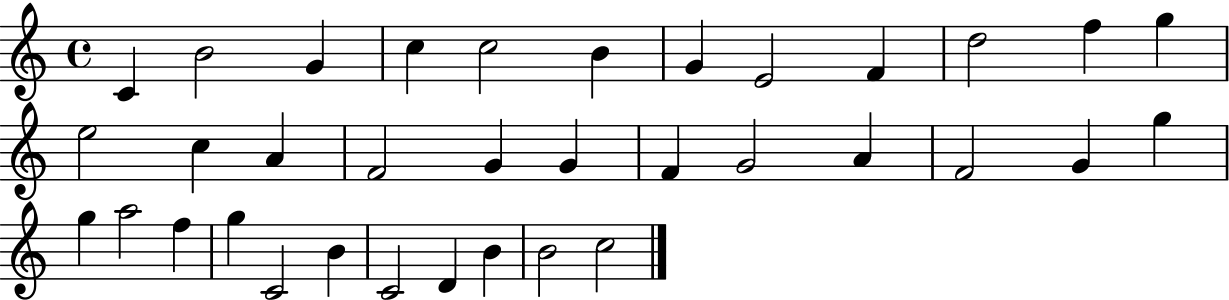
C4/q B4/h G4/q C5/q C5/h B4/q G4/q E4/h F4/q D5/h F5/q G5/q E5/h C5/q A4/q F4/h G4/q G4/q F4/q G4/h A4/q F4/h G4/q G5/q G5/q A5/h F5/q G5/q C4/h B4/q C4/h D4/q B4/q B4/h C5/h